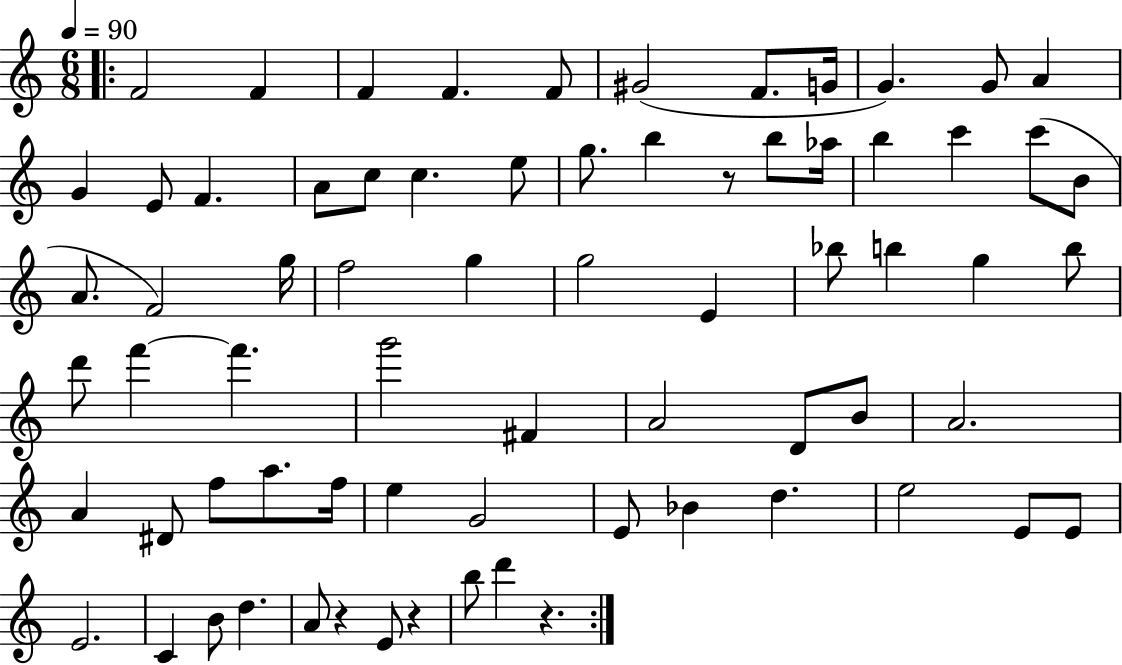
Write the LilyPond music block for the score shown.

{
  \clef treble
  \numericTimeSignature
  \time 6/8
  \key c \major
  \tempo 4 = 90
  \repeat volta 2 { \bar ".|:" f'2 f'4 | f'4 f'4. f'8 | gis'2( f'8. g'16 | g'4.) g'8 a'4 | \break g'4 e'8 f'4. | a'8 c''8 c''4. e''8 | g''8. b''4 r8 b''8 aes''16 | b''4 c'''4 c'''8( b'8 | \break a'8. f'2) g''16 | f''2 g''4 | g''2 e'4 | bes''8 b''4 g''4 b''8 | \break d'''8 f'''4~ f'''4. | g'''2 fis'4 | a'2 d'8 b'8 | a'2. | \break a'4 dis'8 f''8 a''8. f''16 | e''4 g'2 | e'8 bes'4 d''4. | e''2 e'8 e'8 | \break e'2. | c'4 b'8 d''4. | a'8 r4 e'8 r4 | b''8 d'''4 r4. | \break }
}